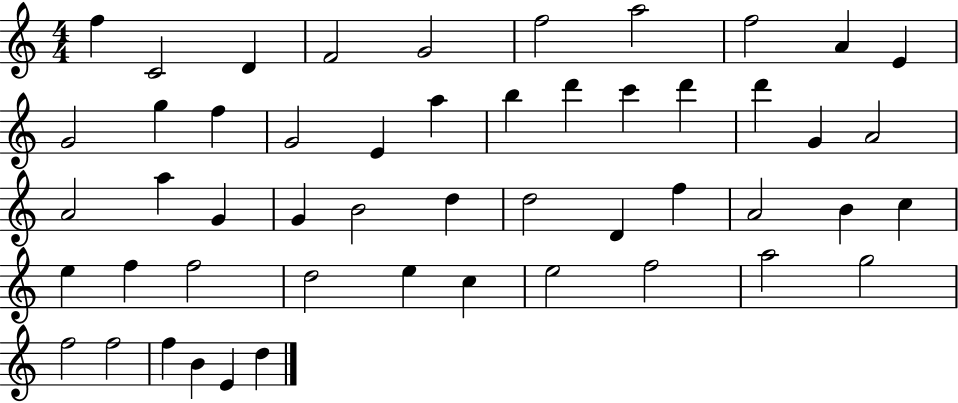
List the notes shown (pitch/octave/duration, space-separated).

F5/q C4/h D4/q F4/h G4/h F5/h A5/h F5/h A4/q E4/q G4/h G5/q F5/q G4/h E4/q A5/q B5/q D6/q C6/q D6/q D6/q G4/q A4/h A4/h A5/q G4/q G4/q B4/h D5/q D5/h D4/q F5/q A4/h B4/q C5/q E5/q F5/q F5/h D5/h E5/q C5/q E5/h F5/h A5/h G5/h F5/h F5/h F5/q B4/q E4/q D5/q